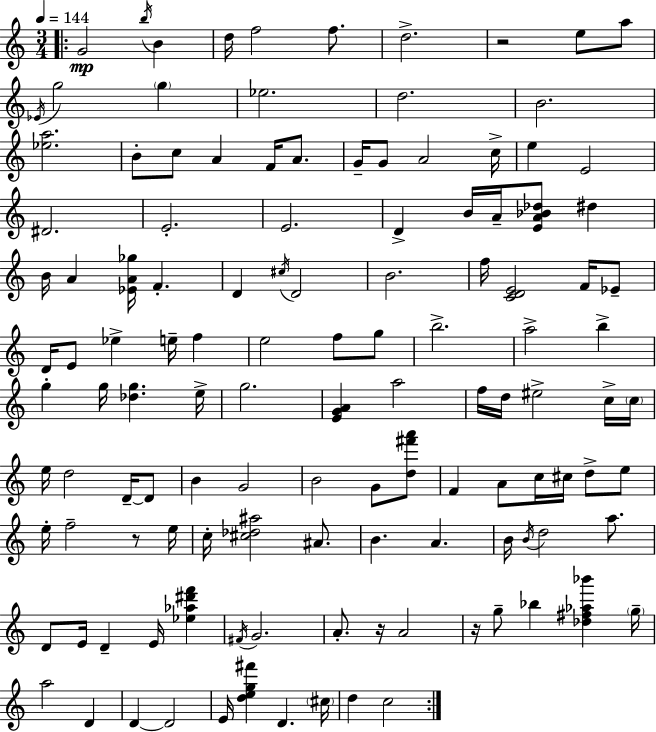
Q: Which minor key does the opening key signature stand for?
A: A minor